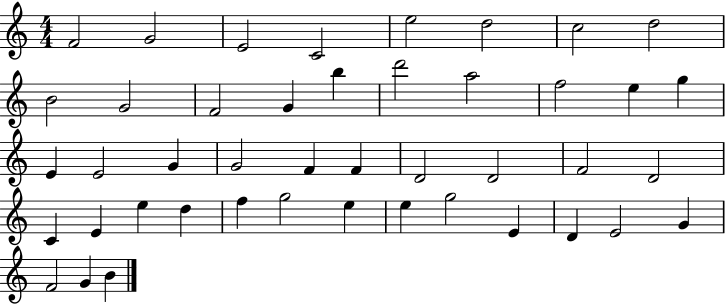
X:1
T:
M:4/4
L:1/8
K:C
F4 G4 | E4 C4 | e4 d4 | c4 d4 |
B4 G4 | F4 G2 b2 | d'4 a4 | f4 e2 g2 |
E2 E4 G2 | G4 F2 F2 | D4 D4 | F4 D4 |
C2 E2 e2 d2 | f2 g4 e2 | e2 g4 E2 | D2 E4 G2 |
F4 G2 B2 |]